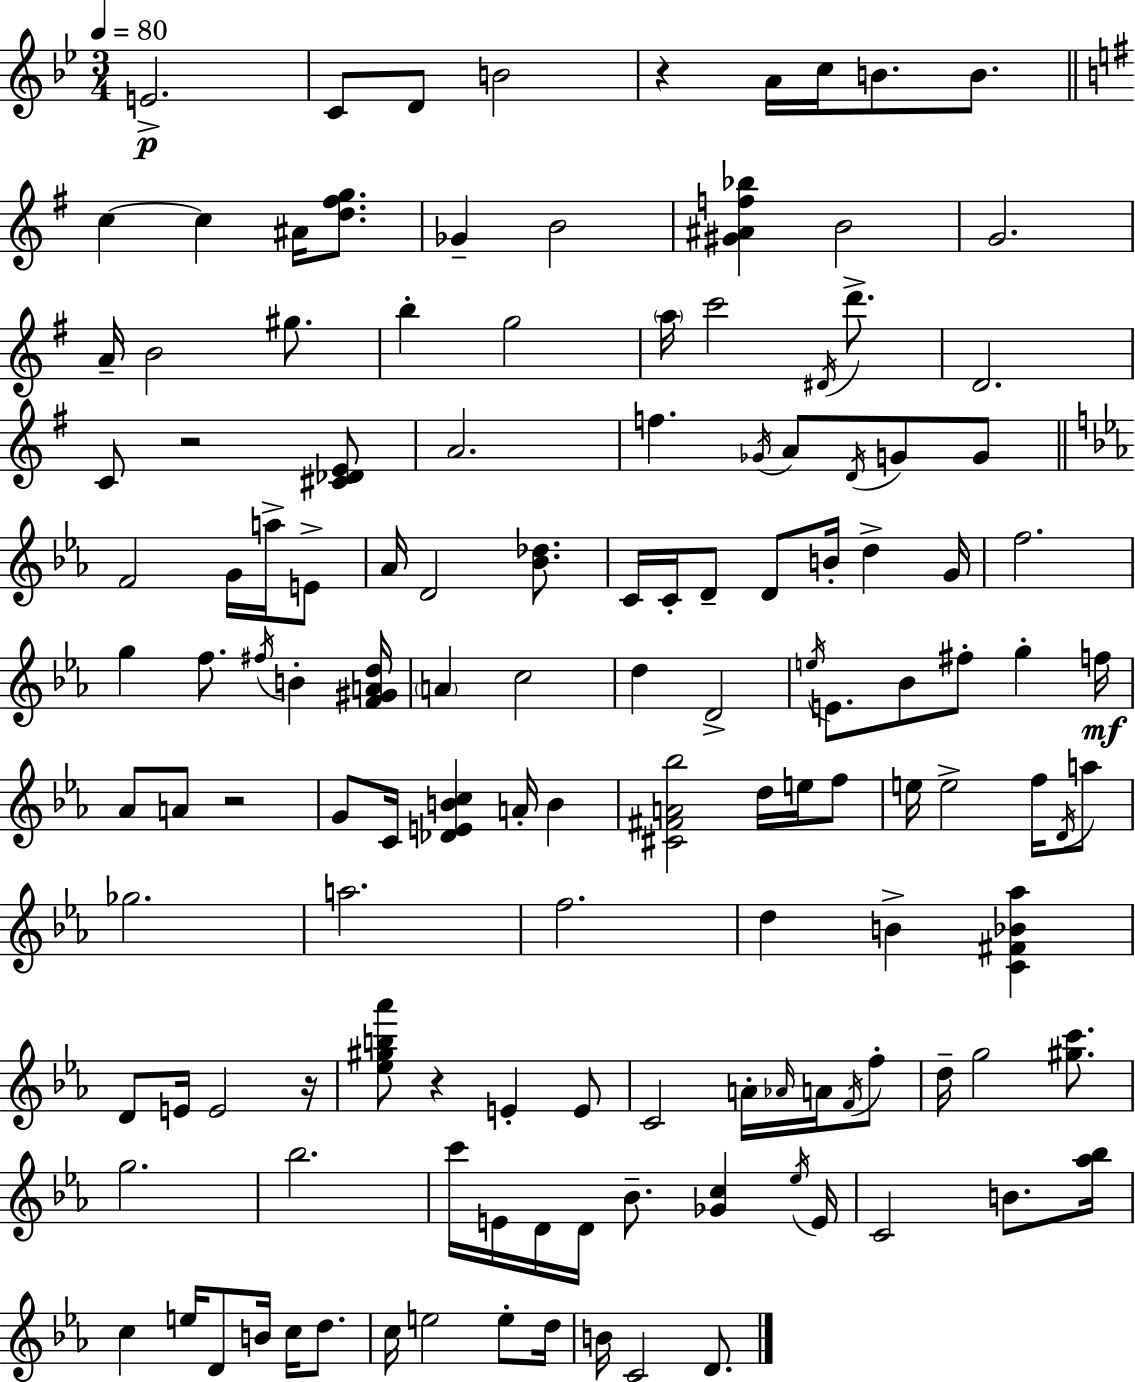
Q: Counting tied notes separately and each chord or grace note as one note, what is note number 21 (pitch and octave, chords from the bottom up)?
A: B5